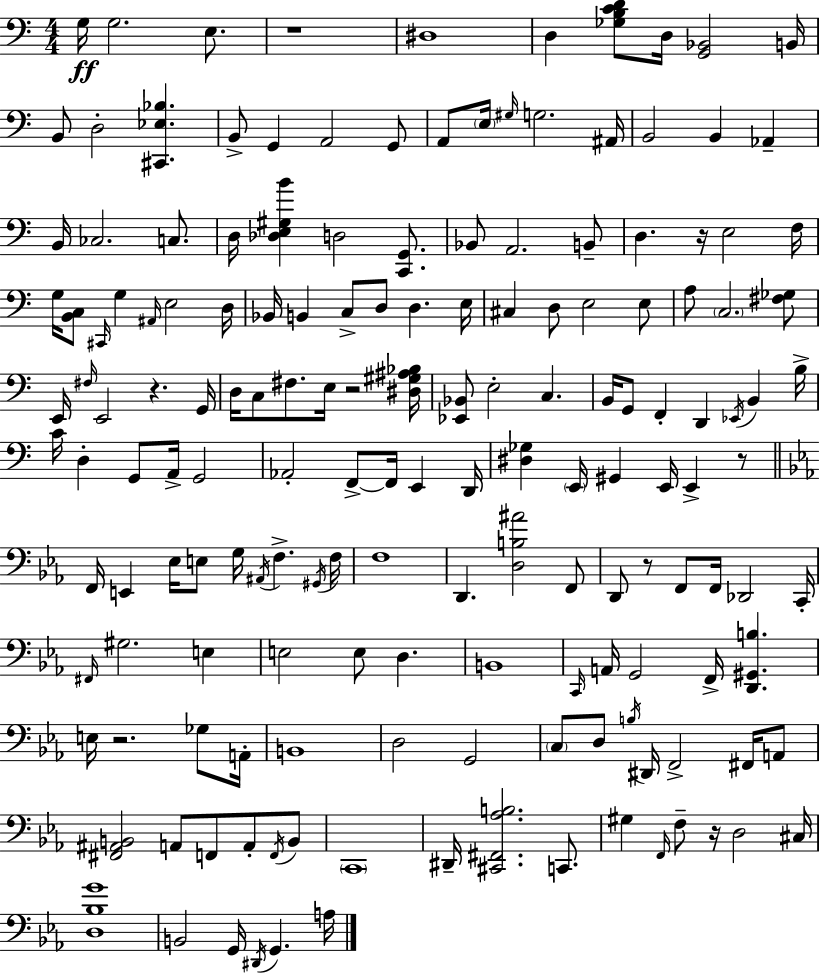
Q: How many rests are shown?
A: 8